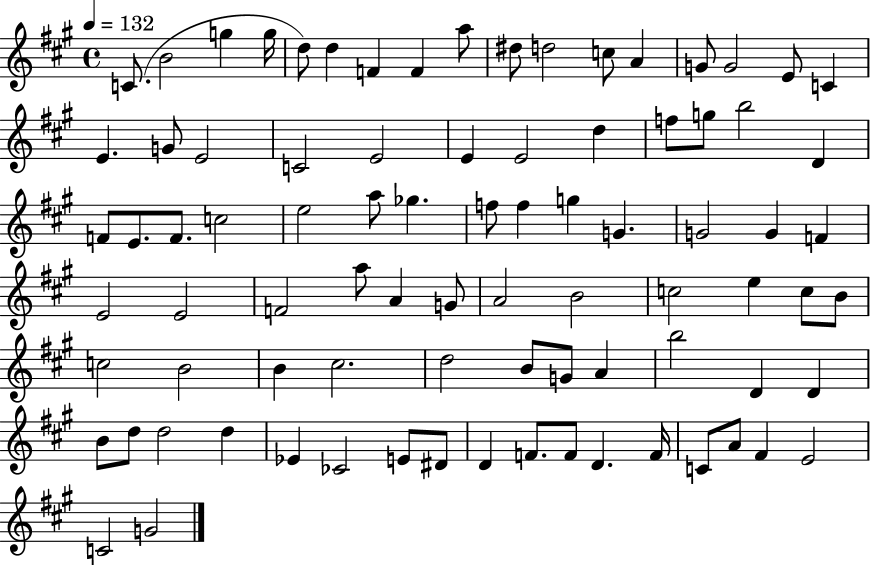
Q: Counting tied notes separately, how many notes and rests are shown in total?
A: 85